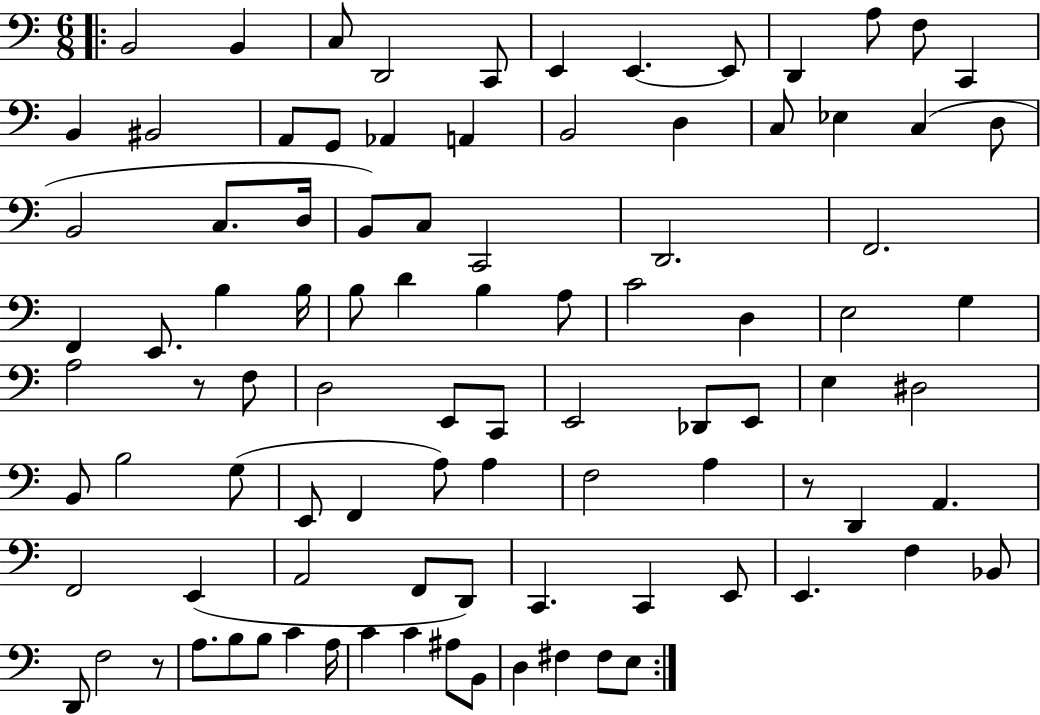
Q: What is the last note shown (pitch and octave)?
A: E3